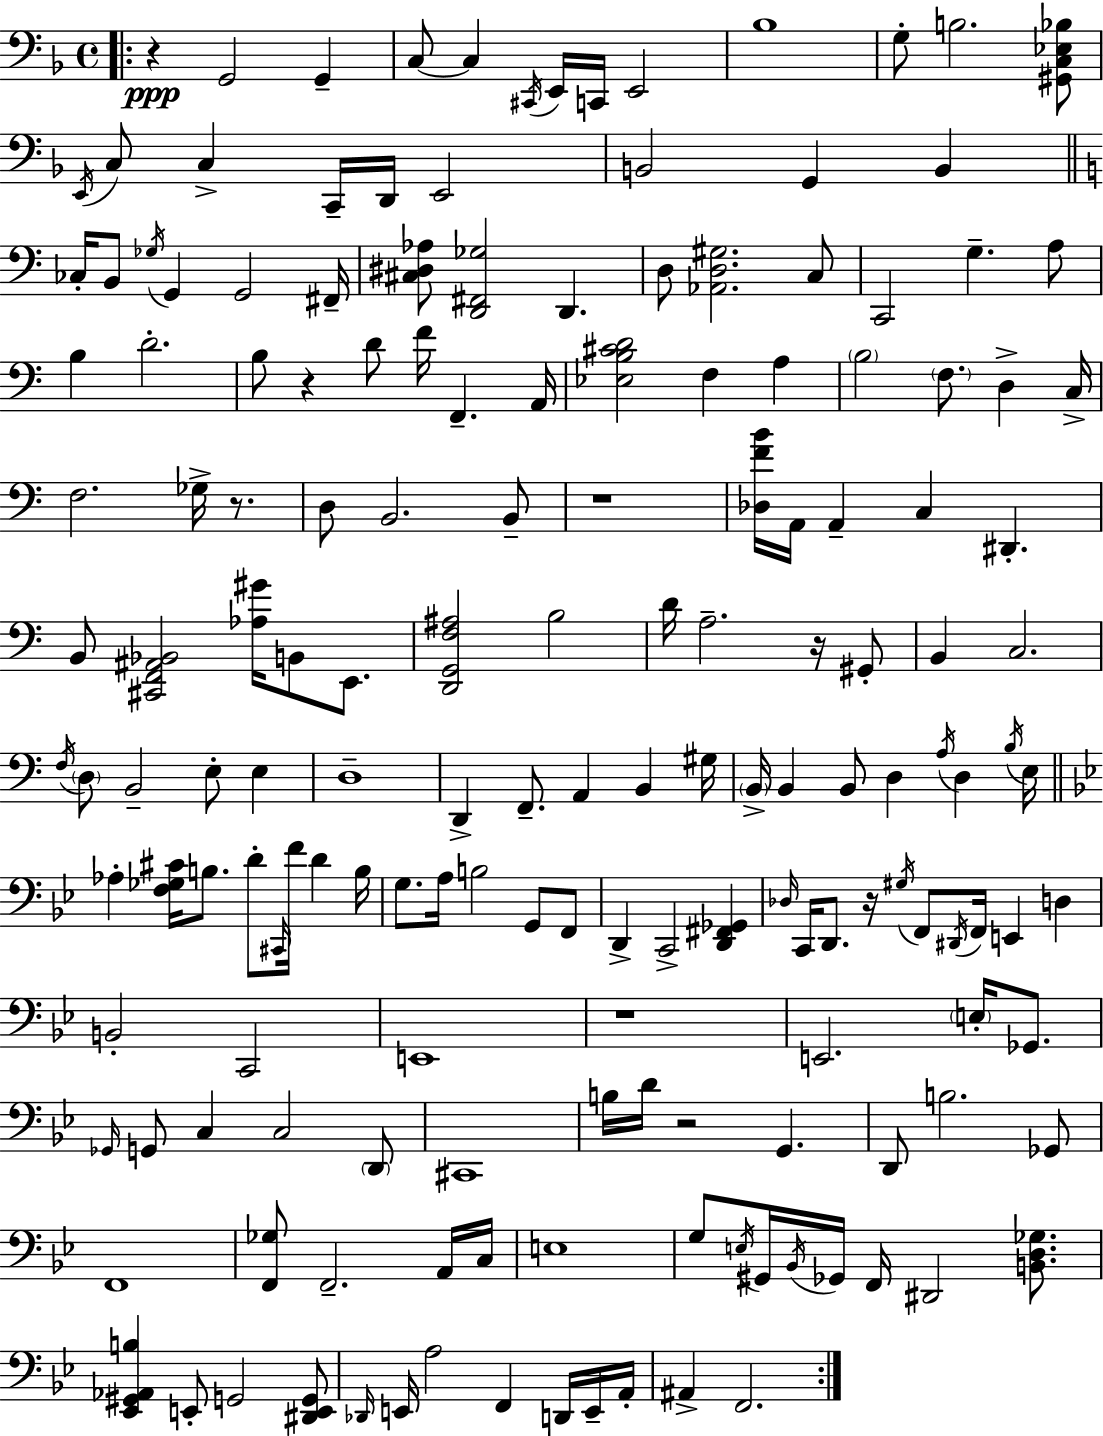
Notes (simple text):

R/q G2/h G2/q C3/e C3/q {C#2/s} E2/s C2/s E2/h Bb3/w G3/e B3/h. [G#2,C3,Eb3,Bb3]/e {E2/s} C3/e C3/q C2/s D2/s E2/h B2/h G2/q B2/q Cb3/s B2/e {Gb3/s} G2/q G2/h F#2/s [C#3,D#3,Ab3]/e [D2,F#2,Gb3]/h D2/q. D3/e [Ab2,D3,G#3]/h. C3/e C2/h G3/q. A3/e B3/q D4/h. B3/e R/q D4/e F4/s F2/q. A2/s [Eb3,B3,C#4,D4]/h F3/q A3/q B3/h F3/e. D3/q C3/s F3/h. Gb3/s R/e. D3/e B2/h. B2/e R/w [Db3,F4,B4]/s A2/s A2/q C3/q D#2/q. B2/e [C#2,F2,A#2,Bb2]/h [Ab3,G#4]/s B2/e E2/e. [D2,G2,F3,A#3]/h B3/h D4/s A3/h. R/s G#2/e B2/q C3/h. {F3/s} D3/e B2/h E3/e E3/q D3/w D2/q F2/e. A2/q B2/q G#3/s B2/s B2/q B2/e D3/q {A3/s} D3/q {B3/s} E3/s Ab3/q [F3,Gb3,C#4]/s B3/e. D4/e {C#2/s} F4/s D4/q B3/s G3/e. A3/s B3/h G2/e F2/e D2/q C2/h [D2,F#2,Gb2]/q {Db3/s} C2/s D2/e. R/s {G#3/s} F2/e {D#2/s} F2/s E2/q D3/q B2/h C2/h E2/w R/w E2/h. E3/s Gb2/e. {Gb2/s} G2/e C3/q C3/h D2/e C#2/w B3/s D4/s R/h G2/q. D2/e B3/h. Gb2/e F2/w [F2,Gb3]/e F2/h. A2/s C3/s E3/w G3/e {E3/s} G#2/s {Bb2/s} Gb2/s F2/s D#2/h [B2,D3,Gb3]/e. [Eb2,G#2,Ab2,B3]/q E2/e G2/h [D#2,E2,G2]/e {Db2/s} E2/s A3/h F2/q D2/s E2/s A2/s A#2/q F2/h.